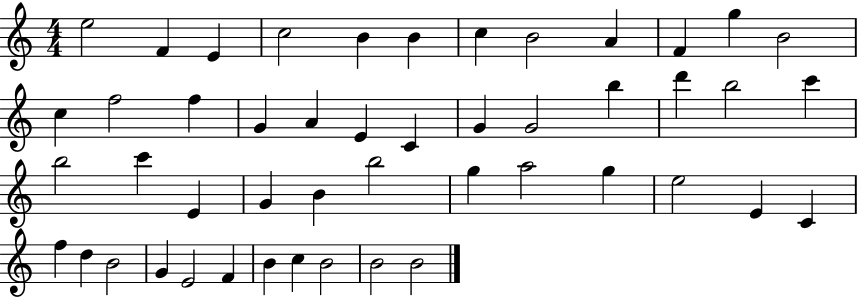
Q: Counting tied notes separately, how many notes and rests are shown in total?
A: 48